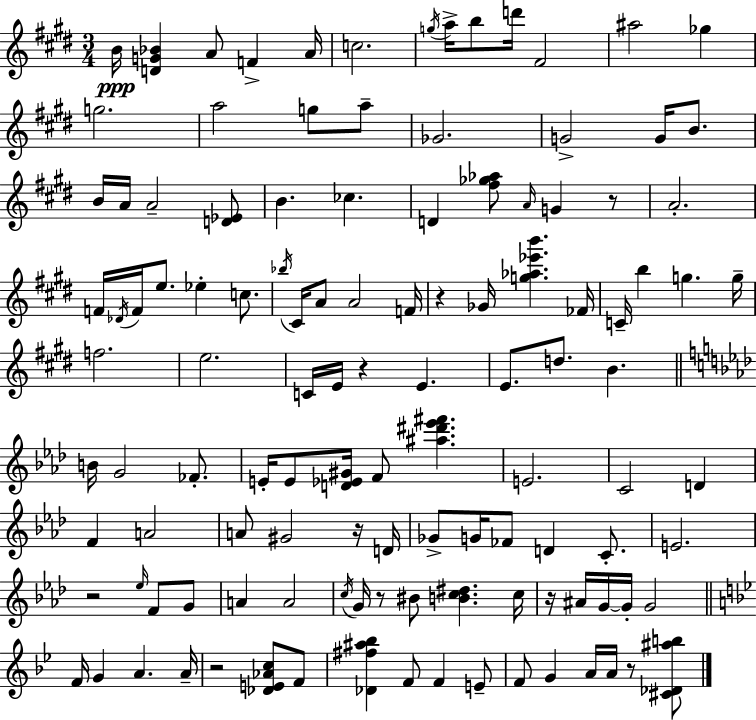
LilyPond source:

{
  \clef treble
  \numericTimeSignature
  \time 3/4
  \key e \major
  b'16\ppp <d' g' bes'>4 a'8 f'4-> a'16 | c''2. | \acciaccatura { g''16 } a''16-> b''8 d'''16 fis'2 | ais''2 ges''4 | \break g''2. | a''2 g''8 a''8-- | ges'2. | g'2-> g'16 b'8. | \break b'16 a'16 a'2-- <d' ees'>8 | b'4. ces''4. | d'4 <fis'' ges'' aes''>8 \grace { a'16 } g'4 r8 | a'2.-. | \break f'16 \acciaccatura { des'16 } f'16 e''8. ees''4-. c''8. | \acciaccatura { bes''16 } cis'16 a'8 a'2 f'16 | r4 ges'16 <g'' aes'' ees''' b'''>4. fes'16 | c'16-- b''4 g''4. g''16-- | \break f''2. | e''2. | c'16 e'16 r4 e'4. | e'8. d''8. b'4. | \break \bar "||" \break \key aes \major b'16 g'2 fes'8.-. | e'16-. e'8 <d' ees' gis'>16 f'8 <ais'' dis''' ees''' fis'''>4. | e'2. | c'2 d'4 | \break f'4 a'2 | a'8 gis'2 r16 d'16 | ges'8-> g'16 fes'8 d'4 c'8.-. | e'2. | \break r2 \grace { ees''16 } f'8 g'8 | a'4 a'2 | \acciaccatura { c''16 } g'16 r8 bis'8 <b' c'' dis''>4. c''16 | r16 ais'16 g'16~ g'16-. g'2 | \break \bar "||" \break \key bes \major f'16 g'4 a'4. a'16-- | r2 <des' e' aes' c''>8 f'8 | <des' fis'' ais'' bes''>4 f'8 f'4 e'8-- | f'8 g'4 a'16 a'16 r8 <cis' des' ais'' b''>8 | \break \bar "|."
}